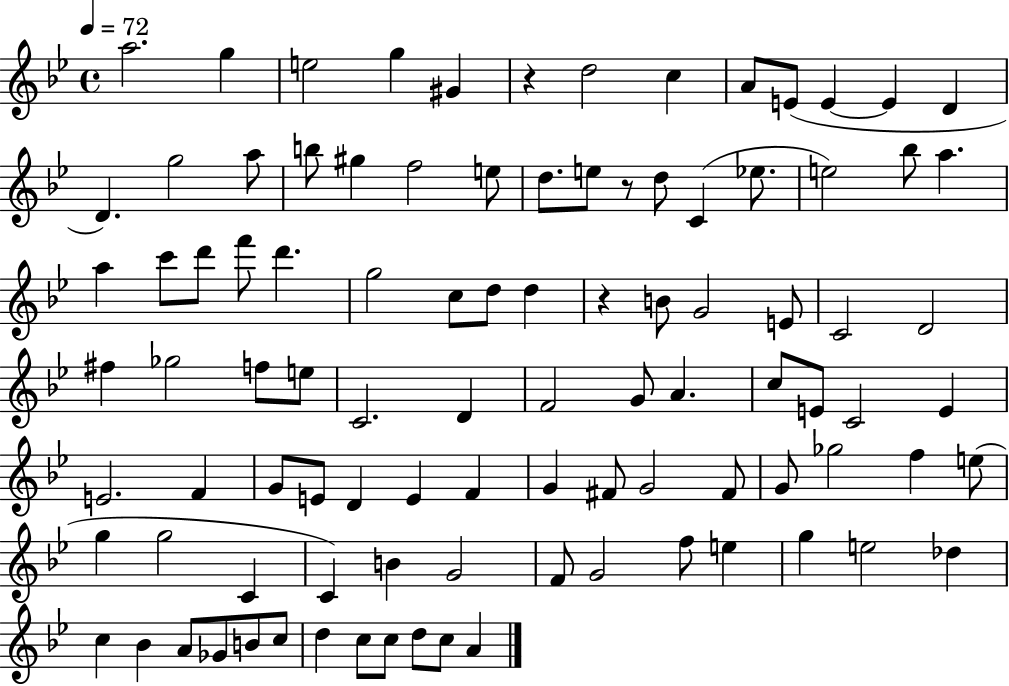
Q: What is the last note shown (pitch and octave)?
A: A4